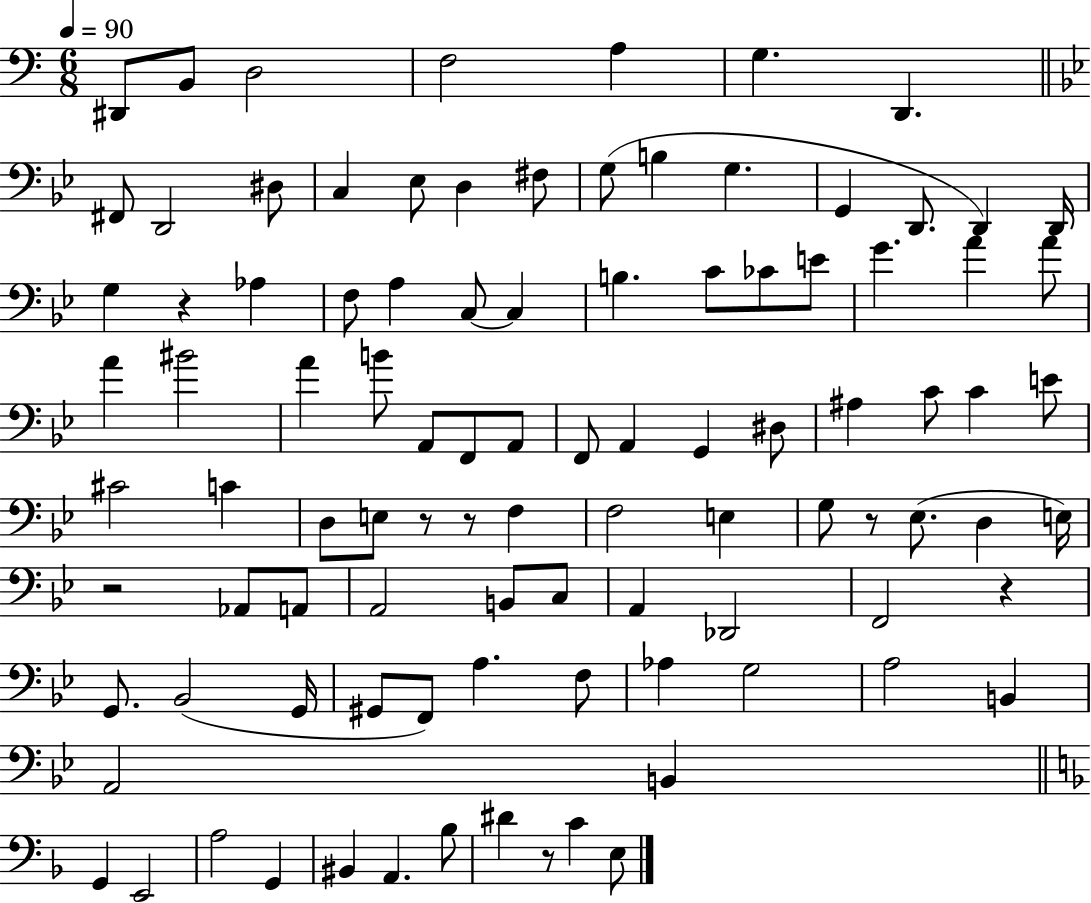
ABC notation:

X:1
T:
M:6/8
L:1/8
Q:1/4=90
K:C clef=bass
^D,, B,, =D,4 | F,4 A,2 | G,3 D,,3 ||
K:Bb clef=bass
^F,, D,,4 ^D, | C,2 E, D,2 ^F, | (G, =B,2 G,3 | G,,2 D,,3/2 D,,2) D,,/2 |
G,2 z2 _A,2 | F, A,2 C,- C,2 | =B,3 C _C =E | G3 A2 A |
A2 ^B4 | A2 =B A,, F,, A,, | F,, A,,2 G,,2 ^D, | ^A,2 C C2 =E |
^C4 =C2 | D, =E, z z F,2 | F,4 =E,2 | G, z (E,3/2 D,2 =E,/2) |
z4 _A,, =A,, | A,,4 =B,, C, | A,,2 _D,,4 | F,,4 z2 |
G,,3/2 (B,,4 G,,/2 | ^G,, F,,) A,3 F, | _A,2 G,4 | A,4 =B,,2 |
A,,4 =B,,2 ||
K:F clef=bass
G,,2 E,,4 | A,4 G,,2 | ^B,,2 A,,3 _B, | ^D2 z C2 E, |]